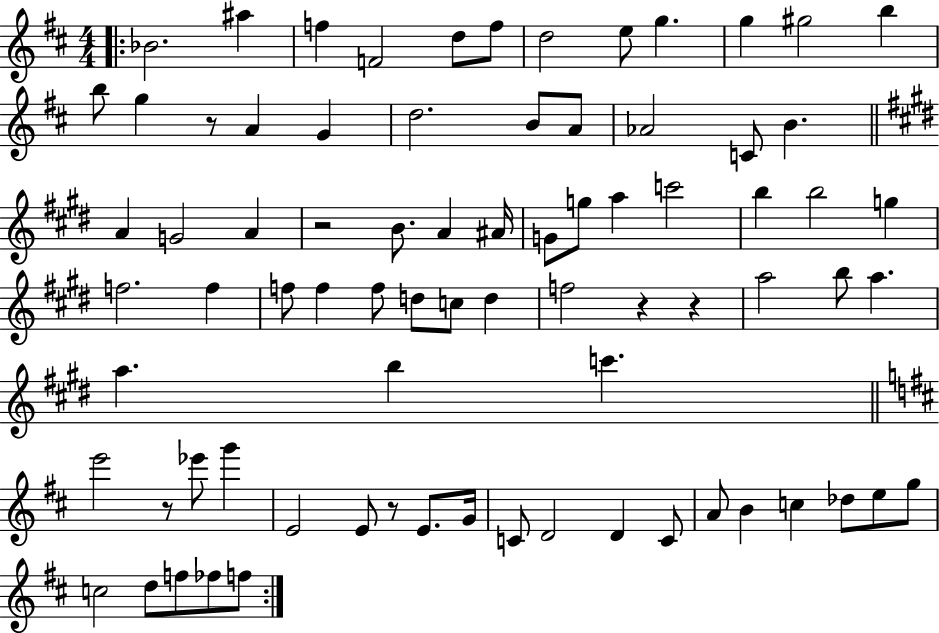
{
  \clef treble
  \numericTimeSignature
  \time 4/4
  \key d \major
  \repeat volta 2 { \bar ".|:" bes'2. ais''4 | f''4 f'2 d''8 f''8 | d''2 e''8 g''4. | g''4 gis''2 b''4 | \break b''8 g''4 r8 a'4 g'4 | d''2. b'8 a'8 | aes'2 c'8 b'4. | \bar "||" \break \key e \major a'4 g'2 a'4 | r2 b'8. a'4 ais'16 | g'8 g''8 a''4 c'''2 | b''4 b''2 g''4 | \break f''2. f''4 | f''8 f''4 f''8 d''8 c''8 d''4 | f''2 r4 r4 | a''2 b''8 a''4. | \break a''4. b''4 c'''4. | \bar "||" \break \key b \minor e'''2 r8 ees'''8 g'''4 | e'2 e'8 r8 e'8. g'16 | c'8 d'2 d'4 c'8 | a'8 b'4 c''4 des''8 e''8 g''8 | \break c''2 d''8 f''8 fes''8 f''8 | }
}